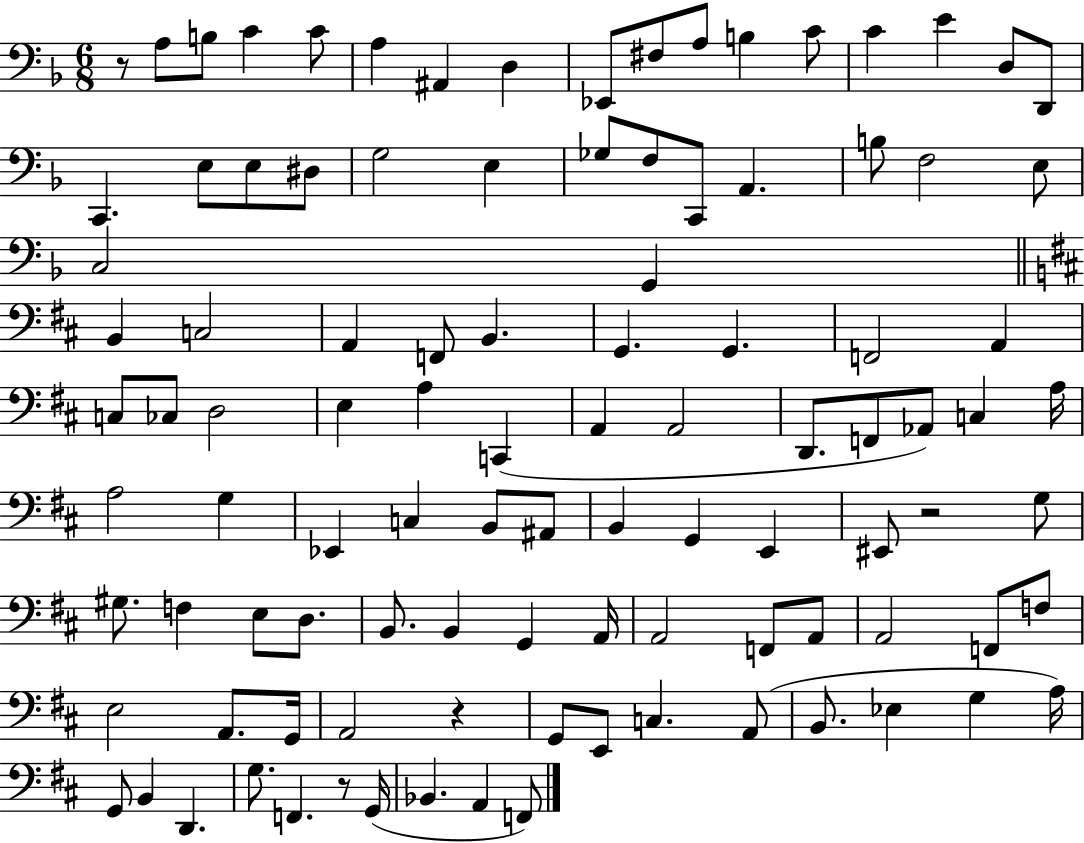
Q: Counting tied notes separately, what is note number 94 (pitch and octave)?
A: G3